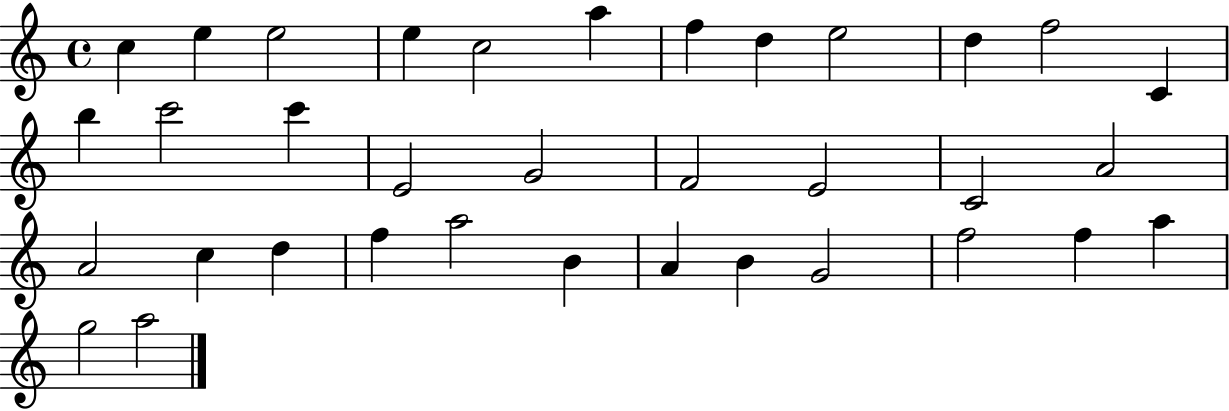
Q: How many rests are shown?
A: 0